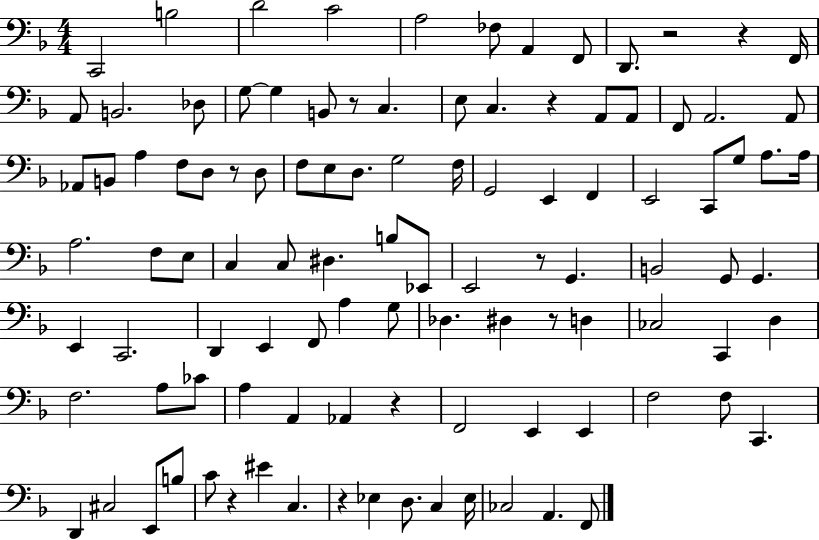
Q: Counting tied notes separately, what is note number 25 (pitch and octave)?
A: Ab2